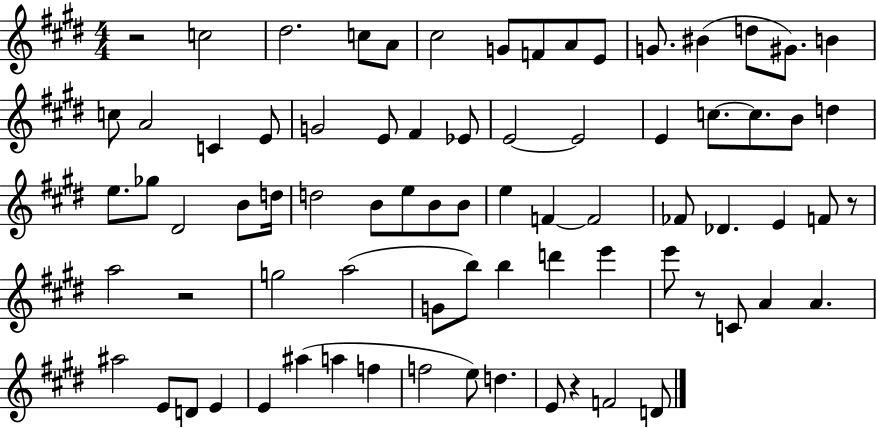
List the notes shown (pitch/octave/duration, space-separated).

R/h C5/h D#5/h. C5/e A4/e C#5/h G4/e F4/e A4/e E4/e G4/e. B#4/q D5/e G#4/e. B4/q C5/e A4/h C4/q E4/e G4/h E4/e F#4/q Eb4/e E4/h E4/h E4/q C5/e. C5/e. B4/e D5/q E5/e. Gb5/e D#4/h B4/e D5/s D5/h B4/e E5/e B4/e B4/e E5/q F4/q F4/h Fb4/e Db4/q. E4/q F4/e R/e A5/h R/h G5/h A5/h G4/e B5/e B5/q D6/q E6/q E6/e R/e C4/e A4/q A4/q. A#5/h E4/e D4/e E4/q E4/q A#5/q A5/q F5/q F5/h E5/e D5/q. E4/e R/q F4/h D4/e